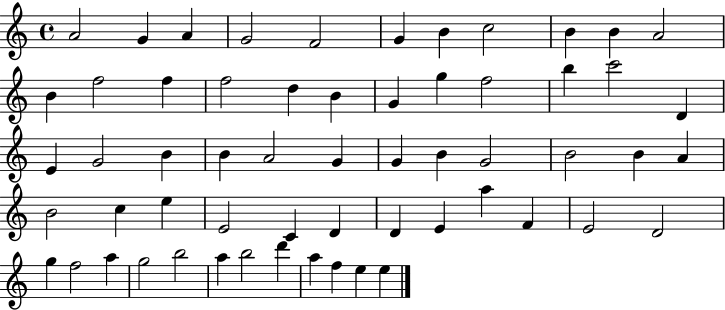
{
  \clef treble
  \time 4/4
  \defaultTimeSignature
  \key c \major
  a'2 g'4 a'4 | g'2 f'2 | g'4 b'4 c''2 | b'4 b'4 a'2 | \break b'4 f''2 f''4 | f''2 d''4 b'4 | g'4 g''4 f''2 | b''4 c'''2 d'4 | \break e'4 g'2 b'4 | b'4 a'2 g'4 | g'4 b'4 g'2 | b'2 b'4 a'4 | \break b'2 c''4 e''4 | e'2 c'4 d'4 | d'4 e'4 a''4 f'4 | e'2 d'2 | \break g''4 f''2 a''4 | g''2 b''2 | a''4 b''2 d'''4 | a''4 f''4 e''4 e''4 | \break \bar "|."
}